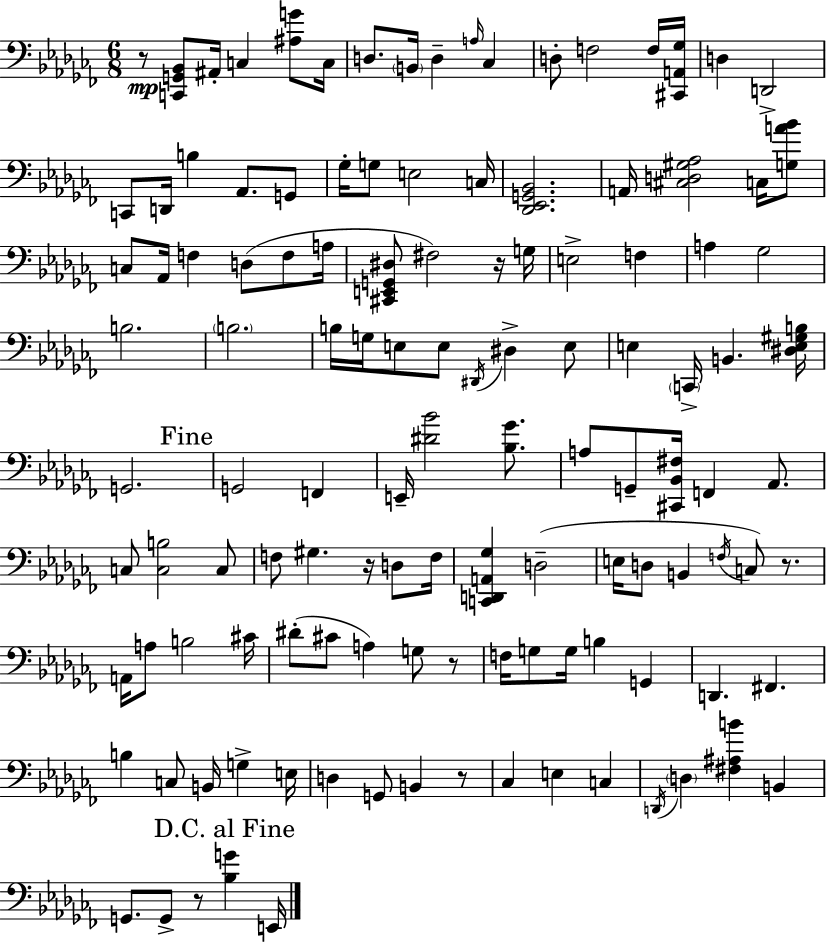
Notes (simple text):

R/e [C2,G2,Bb2]/e A#2/s C3/q [A#3,G4]/e C3/s D3/e. B2/s D3/q {A3/s} Cb3/q D3/e F3/h F3/s [C#2,A2,Gb3]/s D3/q D2/h C2/e D2/s B3/q Ab2/e. G2/e Gb3/s G3/e E3/h C3/s [Db2,Eb2,G2,Bb2]/h. A2/s [C#3,D3,G#3,Ab3]/h C3/s [G3,A4,Bb4]/e C3/e Ab2/s F3/q D3/e F3/e A3/s [C#2,E2,G2,D#3]/e F#3/h R/s G3/s E3/h F3/q A3/q Gb3/h B3/h. B3/h. B3/s G3/s E3/e E3/e {D#2/s} D#3/q E3/e E3/q C2/s B2/q. [D#3,E3,G#3,B3]/s G2/h. G2/h F2/q E2/s [D#4,Bb4]/h [Bb3,Gb4]/e. A3/e G2/e [C#2,Bb2,F#3]/s F2/q Ab2/e. C3/e [C3,B3]/h C3/e F3/e G#3/q. R/s D3/e F3/s [C2,D2,A2,Gb3]/q D3/h E3/s D3/e B2/q {F3/s} C3/e R/e. A2/s A3/e B3/h C#4/s D#4/e C#4/e A3/q G3/e R/e F3/s G3/e G3/s B3/q G2/q D2/q. F#2/q. B3/q C3/e B2/s G3/q E3/s D3/q G2/e B2/q R/e Cb3/q E3/q C3/q {D2/s} D3/q [F#3,A#3,B4]/q B2/q G2/e. G2/e R/e [Bb3,G4]/q E2/s